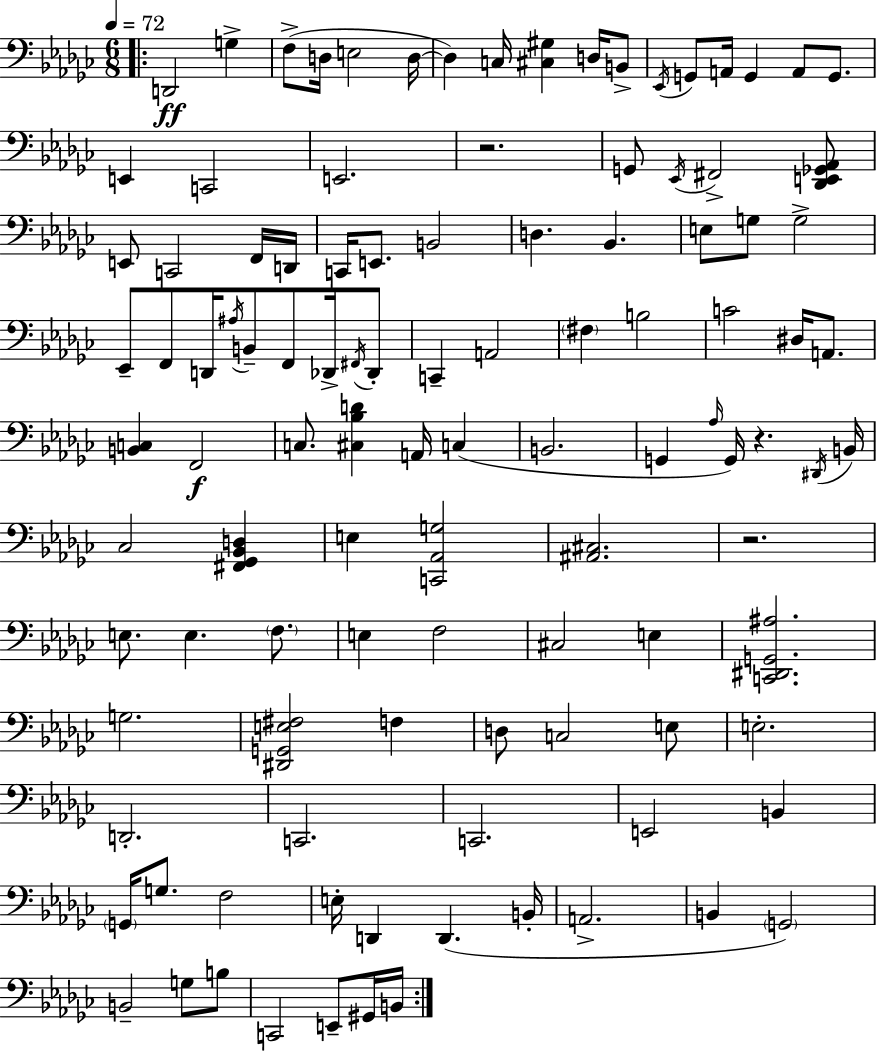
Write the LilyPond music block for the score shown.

{
  \clef bass
  \numericTimeSignature
  \time 6/8
  \key ees \minor
  \tempo 4 = 72
  \repeat volta 2 { \bar ".|:" d,2\ff g4-> | f8->( d16 e2 d16~ | d4) c16 <cis gis>4 d16 b,8-> | \acciaccatura { ees,16 } g,8 a,16 g,4 a,8 g,8. | \break e,4 c,2 | e,2. | r2. | g,8 \acciaccatura { ees,16 } fis,2-> <des, e, ges, aes,>8 | \break e,8 c,2 f,16 d,16 | c,16 e,8. b,2 | d4. bes,4. | e8 g8 g2-> | \break ees,8-- f,8 d,16 \acciaccatura { ais16 } b,8-- f,8 des,16-> \acciaccatura { fis,16 } des,8-. | c,4-- a,2 | \parenthesize fis4 b2 | c'2 dis16 a,8. | \break <b, c>4 f,2\f | c8. <cis bes d'>4 a,16 c4( | b,2. | g,4 \grace { aes16 }) g,16 r4. \acciaccatura { dis,16 } b,16 | \break ces2 <fis, ges, bes, d>4 | e4 <c, aes, g>2 | <ais, cis>2. | r2. | \break e8. e4. \parenthesize f8. | e4 f2 | cis2 e4 | <c, dis, g, ais>2. | \break g2. | <dis, g, e fis>2 f4 | d8 c2 e8 | e2.-. | \break d,2.-. | c,2. | c,2. | e,2 b,4 | \break \parenthesize g,16 g8. f2 | e16-. d,4 d,4.( b,16-. | a,2.-> | b,4 \parenthesize g,2) | \break b,2-- g8 b8 | c,2 e,8-- gis,16 b,16 | }
}